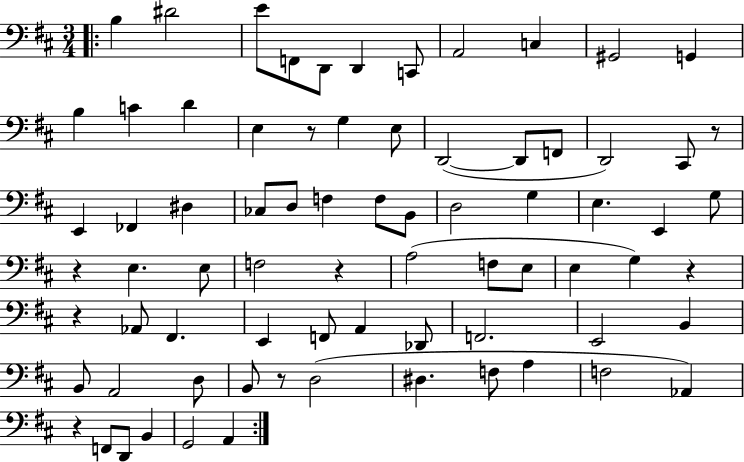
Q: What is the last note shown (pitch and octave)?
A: A2